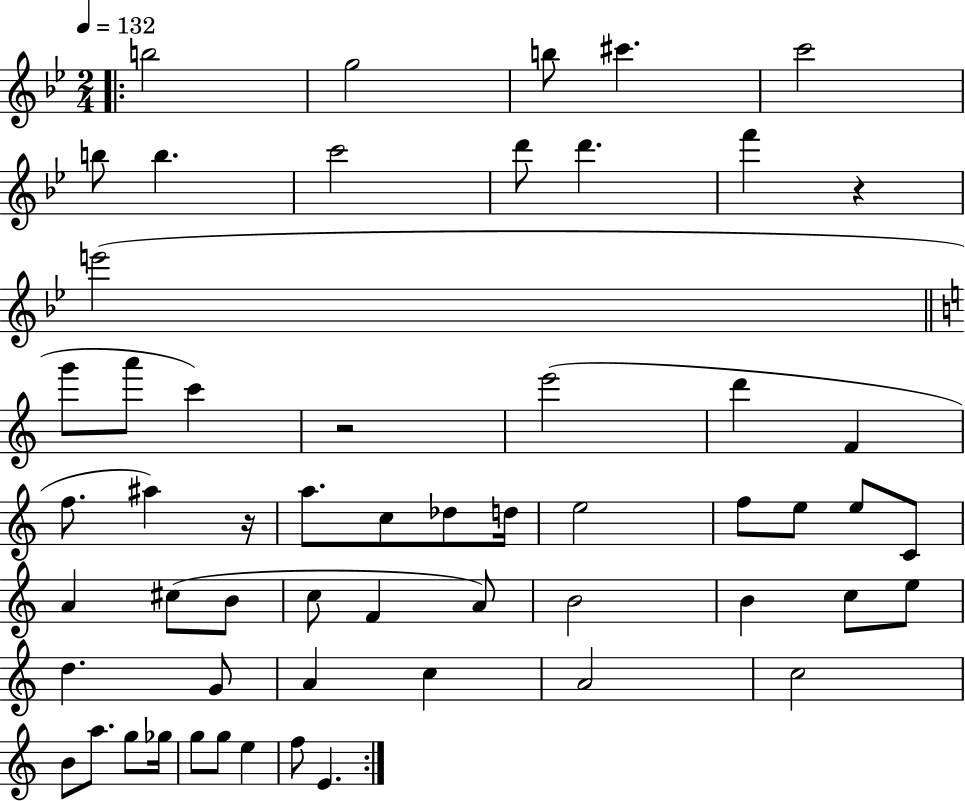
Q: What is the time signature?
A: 2/4